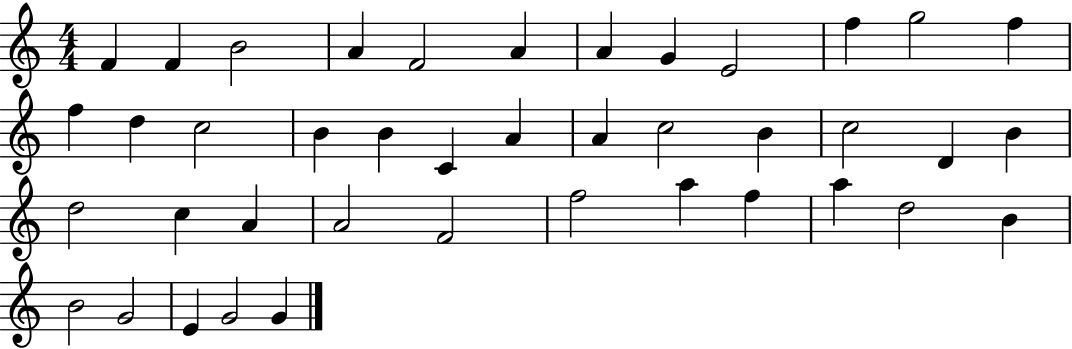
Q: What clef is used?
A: treble